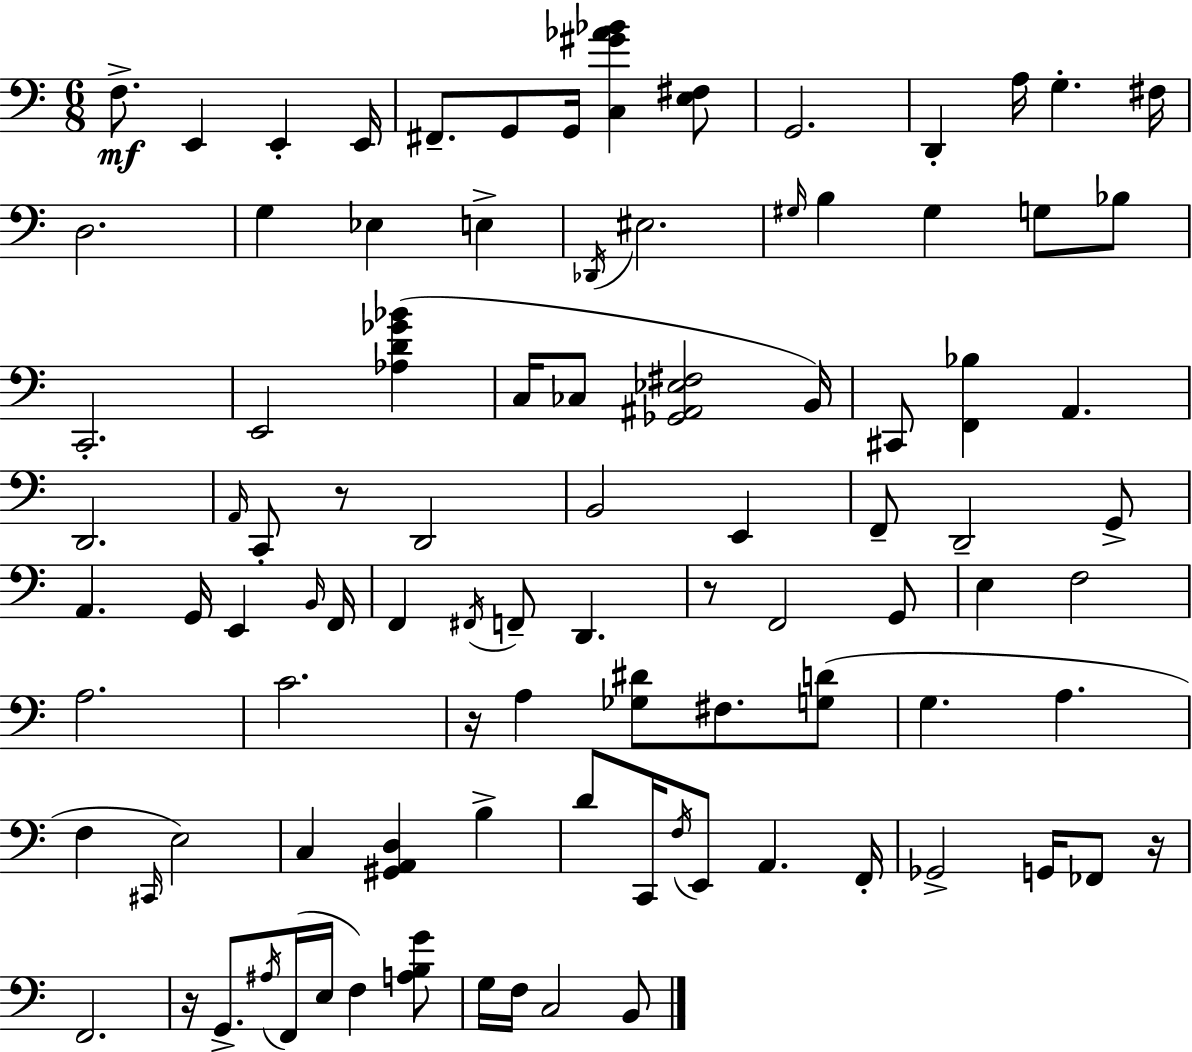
X:1
T:
M:6/8
L:1/8
K:Am clef=bass
!mf!!accent!F,3/2 E,,2 .E,,2 E,,/2 | !tenuto!^F,,3/2 G,, G,,/2 [C,^G_A_B]2 [E,^F,] | G,,6 | .D,,2 A,/2 .G,3 ^F,/2 |
D,6 | G,2 _E,2 !accent!=E,2 | {/_D,,/2} ^E,6 | {^G,/2} B,2 ^G,2 =G, _B, |
.C,,6 | E,,4 ([_A,D_G_B]2 | C,/2 _C, [_G,,^A,,_E,^F,]4 B,,/2) | ^C,, [F,,_B,]2 A,,3 |
D,,6 | {A,,/2} .C,, z D,,4 | B,,4 E,,2 | !tenuto!F,, !tenuto!D,,4 !accent!G,, |
A,,3 G,,/2 E,,2 {B,,/2} F,,/2 | F,,2 {/^F,,/2} !tenuto!=F,, D,,3 | z F,,4 G,, | E,2 F,4 |
A,6 | C6 | z/2 A,2 [_G,^D] ^F,3/2 ([=G,=D] | G,3 A,3 |
F,2 {^C,,/2} E,4) | C,2 [^G,,A,,D,]2 !accent!B,2 | D C,,/2 {/F,/2} E,, A,,3 .F,,/2 | !accent!_G,,4 =G,,/2 _F,, z/2 |
F,,6 | z/2 !accent!G,,3/2 {/^A,/2} (F,,/2 E,/2 F,2) [=A,B,G] | G,/2 F,/2 C,4 B,, |]